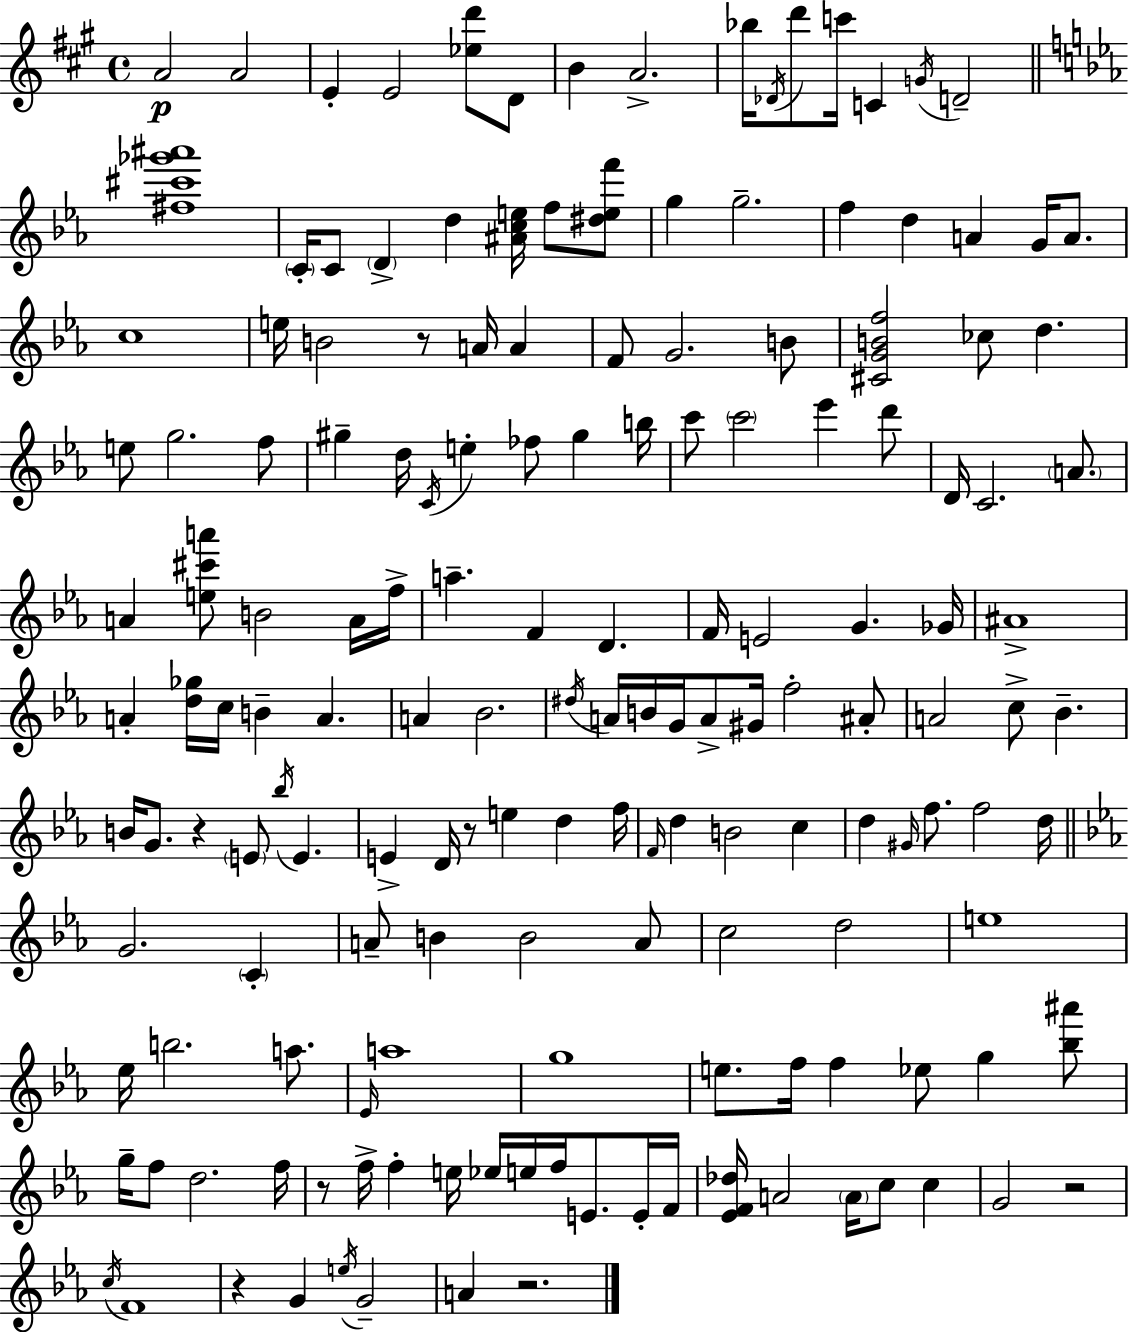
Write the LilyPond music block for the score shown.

{
  \clef treble
  \time 4/4
  \defaultTimeSignature
  \key a \major
  a'2\p a'2 | e'4-. e'2 <ees'' d'''>8 d'8 | b'4 a'2.-> | bes''16 \acciaccatura { des'16 } d'''8 c'''16 c'4 \acciaccatura { g'16 } d'2-- | \break \bar "||" \break \key c \minor <fis'' cis''' ges''' ais'''>1 | \parenthesize c'16-. c'8 \parenthesize d'4-> d''4 <ais' c'' e''>16 f''8 <dis'' e'' f'''>8 | g''4 g''2.-- | f''4 d''4 a'4 g'16 a'8. | \break c''1 | e''16 b'2 r8 a'16 a'4 | f'8 g'2. b'8 | <cis' g' b' f''>2 ces''8 d''4. | \break e''8 g''2. f''8 | gis''4-- d''16 \acciaccatura { c'16 } e''4-. fes''8 gis''4 b''16 | c'''8 \parenthesize c'''2 ees'''4 d'''8 | d'16 c'2. \parenthesize a'8. | \break a'4 <e'' cis''' a'''>8 b'2 a'16 f''16-> | a''4.-- f'4 d'4. | f'16 e'2 g'4. ges'16 | ais'1-> | \break a'4-. <d'' ges''>16 c''16 b'4-- a'4. | a'4 bes'2. | \acciaccatura { dis''16 } a'16 b'16 g'16 a'8-> gis'16 f''2-. ais'8-. | a'2 c''8-> bes'4.-- | \break b'16 g'8. r4 \parenthesize e'8 \acciaccatura { bes''16 } e'4. | e'4-> d'16 r8 e''4 d''4 f''16 | \grace { f'16 } d''4 b'2 c''4 | d''4 \grace { gis'16 } f''8. f''2 d''16 | \break \bar "||" \break \key c \minor g'2. \parenthesize c'4-. | a'8-- b'4 b'2 a'8 | c''2 d''2 | e''1 | \break ees''16 b''2. a''8. | \grace { ees'16 } a''1 | g''1 | e''8. f''16 f''4 ees''8 g''4 <bes'' ais'''>8 | \break g''16-- f''8 d''2. f''16 | r8 f''16-> f''4-. e''16 ees''16 e''16 f''16 e'8. e'16-. f'16 | <ees' f' des''>16 a'2 \parenthesize a'16 c''8 c''4 | g'2 r2 | \break \acciaccatura { c''16 } f'1 | r4 g'4 \acciaccatura { e''16 } g'2-- | a'4 r2. | \bar "|."
}